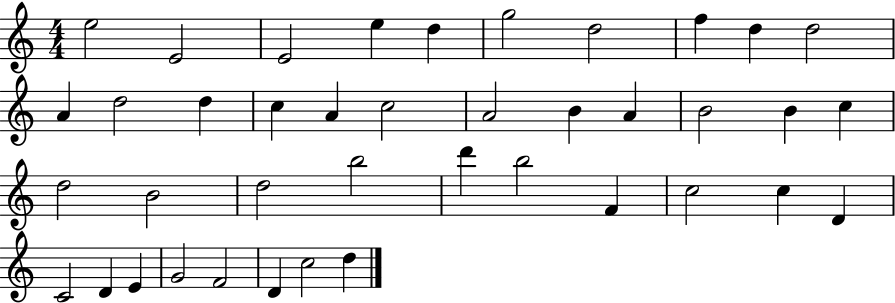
X:1
T:
M:4/4
L:1/8
K:C
e4 E4 | E4 e2 d2 | g4 d4 | f2 d2 d4 |
A2 d4 d2 | c2 A2 c4 | A4 B2 A2 | B4 B2 c2 |
d4 B4 | d4 b4 | d'2 b4 F2 | c4 c2 D2 |
C4 D2 E2 | G4 F4 | D2 c4 d2 |]